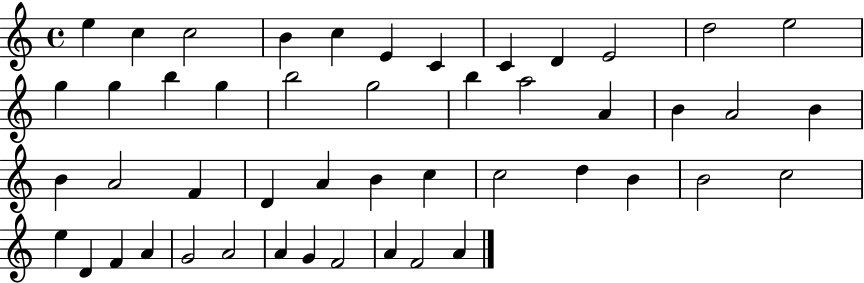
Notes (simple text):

E5/q C5/q C5/h B4/q C5/q E4/q C4/q C4/q D4/q E4/h D5/h E5/h G5/q G5/q B5/q G5/q B5/h G5/h B5/q A5/h A4/q B4/q A4/h B4/q B4/q A4/h F4/q D4/q A4/q B4/q C5/q C5/h D5/q B4/q B4/h C5/h E5/q D4/q F4/q A4/q G4/h A4/h A4/q G4/q F4/h A4/q F4/h A4/q